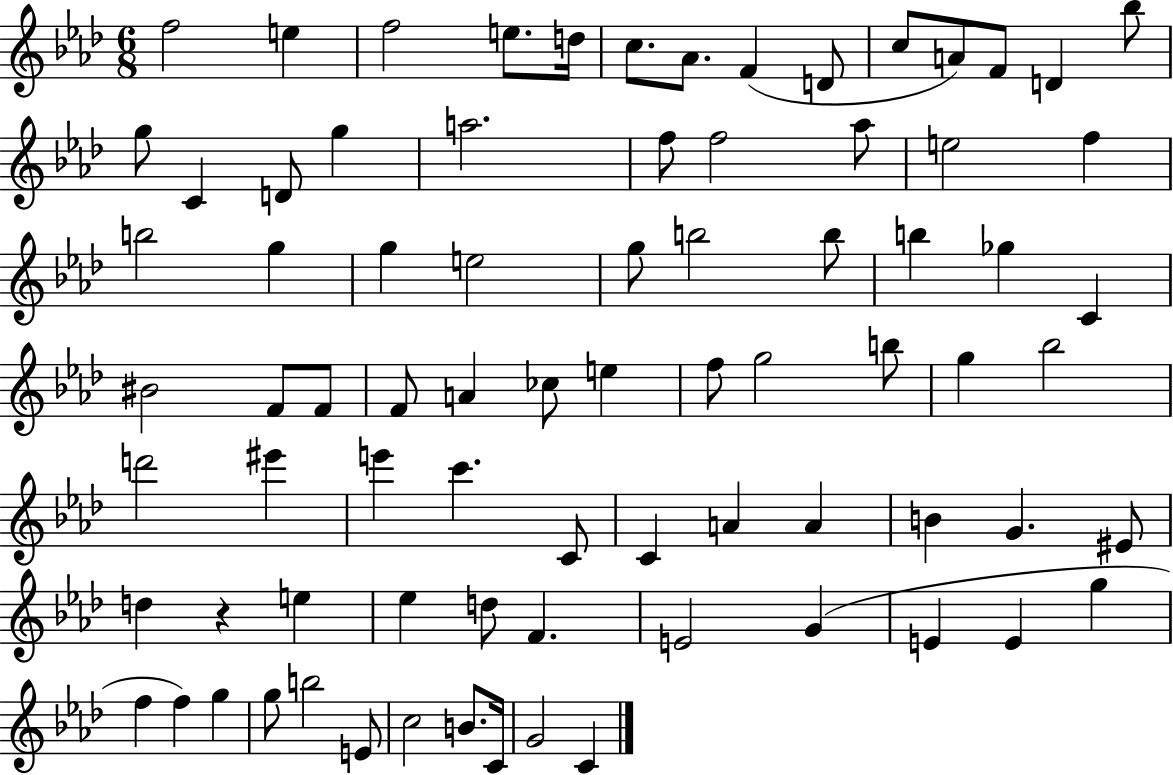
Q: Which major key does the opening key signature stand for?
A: Ab major